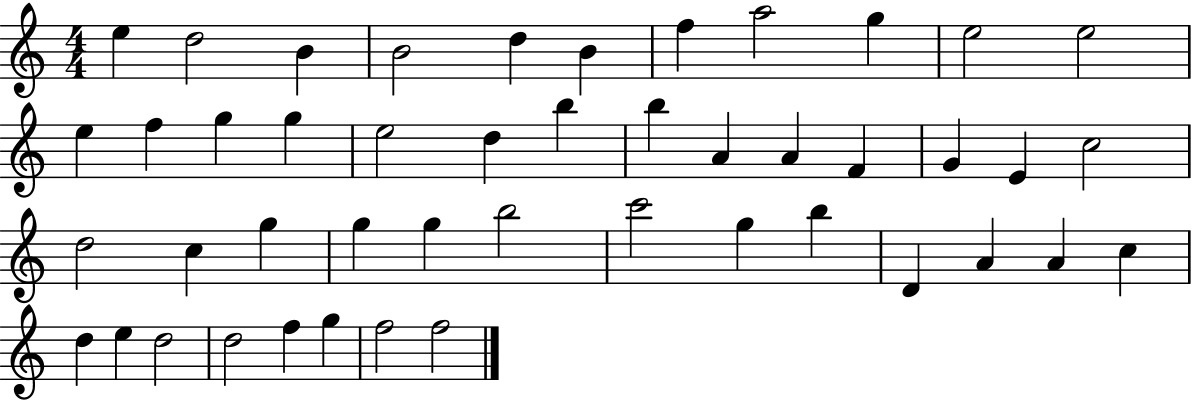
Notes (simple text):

E5/q D5/h B4/q B4/h D5/q B4/q F5/q A5/h G5/q E5/h E5/h E5/q F5/q G5/q G5/q E5/h D5/q B5/q B5/q A4/q A4/q F4/q G4/q E4/q C5/h D5/h C5/q G5/q G5/q G5/q B5/h C6/h G5/q B5/q D4/q A4/q A4/q C5/q D5/q E5/q D5/h D5/h F5/q G5/q F5/h F5/h